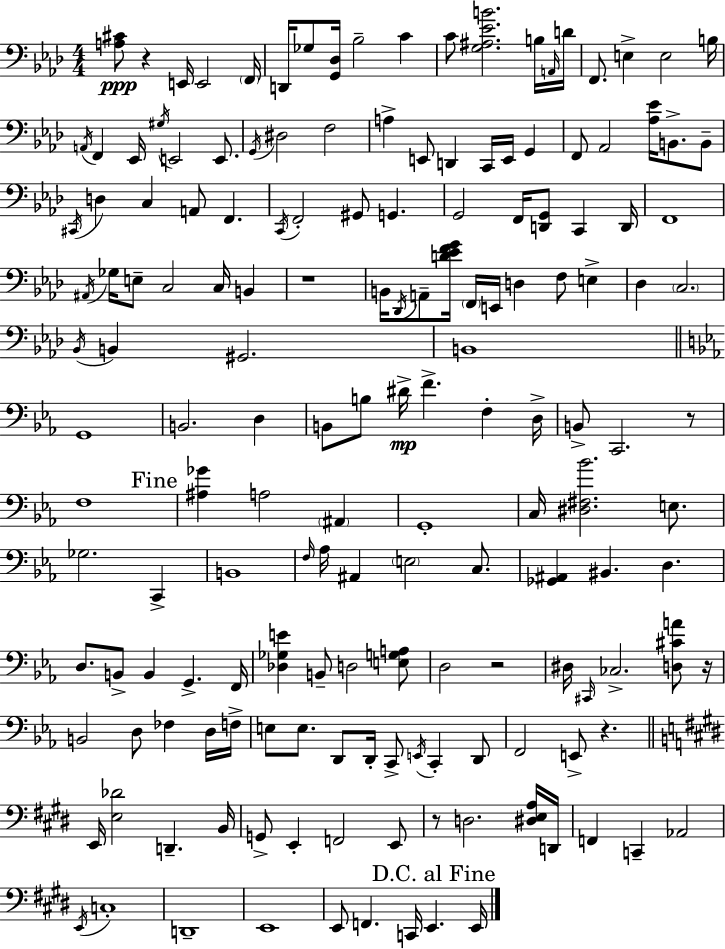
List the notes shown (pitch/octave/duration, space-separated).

[A3,C#4]/e R/q E2/s E2/h F2/s D2/s Gb3/e [G2,Db3]/s Bb3/h C4/q C4/e [G3,A#3,Eb4,B4]/h. B3/s {A2/s} D4/s F2/e. E3/q E3/h B3/s {A2/s} F2/q Eb2/s {G#3/s} E2/h E2/e. {G2/s} D#3/h F3/h A3/q E2/e D2/q C2/s E2/s G2/q F2/e Ab2/h [Ab3,Eb4]/s B2/e. B2/e {C#2/s} D3/q C3/q A2/e F2/q. {C2/s} F2/h G#2/e G2/q. G2/h F2/s [D2,G2]/e C2/q D2/s F2/w {A#2/s} Gb3/s E3/e C3/h C3/s B2/q R/w B2/s {Db2/s} A2/e [D4,Eb4,F4,G4]/s F2/s E2/s D3/q F3/e E3/q Db3/q C3/h. {Bb2/s} B2/q G#2/h. B2/w G2/w B2/h. D3/q B2/e B3/e D#4/s F4/q. F3/q D3/s B2/e C2/h. R/e F3/w [A#3,Gb4]/q A3/h A#2/q G2/w C3/s [D#3,F#3,Bb4]/h. E3/e. Gb3/h. C2/q B2/w {F3/s} Ab3/s A#2/q E3/h C3/e. [Gb2,A#2]/q B#2/q. D3/q. D3/e. B2/e B2/q G2/q. F2/s [Db3,Gb3,E4]/q B2/e D3/h [E3,G3,A3]/e D3/h R/h D#3/s {C#2/s} Cb3/h. [D3,C#4,A4]/e R/s B2/h D3/e Fb3/q D3/s F3/s E3/e E3/e. D2/e D2/s C2/e {E2/s} C2/q D2/e F2/h E2/e R/q. E2/s [E3,Db4]/h D2/q. B2/s G2/e E2/q F2/h E2/e R/e D3/h. [D#3,E3,A3]/s D2/s F2/q C2/q Ab2/h {E2/s} C3/w D2/w E2/w E2/e F2/q. C2/s E2/q. E2/s